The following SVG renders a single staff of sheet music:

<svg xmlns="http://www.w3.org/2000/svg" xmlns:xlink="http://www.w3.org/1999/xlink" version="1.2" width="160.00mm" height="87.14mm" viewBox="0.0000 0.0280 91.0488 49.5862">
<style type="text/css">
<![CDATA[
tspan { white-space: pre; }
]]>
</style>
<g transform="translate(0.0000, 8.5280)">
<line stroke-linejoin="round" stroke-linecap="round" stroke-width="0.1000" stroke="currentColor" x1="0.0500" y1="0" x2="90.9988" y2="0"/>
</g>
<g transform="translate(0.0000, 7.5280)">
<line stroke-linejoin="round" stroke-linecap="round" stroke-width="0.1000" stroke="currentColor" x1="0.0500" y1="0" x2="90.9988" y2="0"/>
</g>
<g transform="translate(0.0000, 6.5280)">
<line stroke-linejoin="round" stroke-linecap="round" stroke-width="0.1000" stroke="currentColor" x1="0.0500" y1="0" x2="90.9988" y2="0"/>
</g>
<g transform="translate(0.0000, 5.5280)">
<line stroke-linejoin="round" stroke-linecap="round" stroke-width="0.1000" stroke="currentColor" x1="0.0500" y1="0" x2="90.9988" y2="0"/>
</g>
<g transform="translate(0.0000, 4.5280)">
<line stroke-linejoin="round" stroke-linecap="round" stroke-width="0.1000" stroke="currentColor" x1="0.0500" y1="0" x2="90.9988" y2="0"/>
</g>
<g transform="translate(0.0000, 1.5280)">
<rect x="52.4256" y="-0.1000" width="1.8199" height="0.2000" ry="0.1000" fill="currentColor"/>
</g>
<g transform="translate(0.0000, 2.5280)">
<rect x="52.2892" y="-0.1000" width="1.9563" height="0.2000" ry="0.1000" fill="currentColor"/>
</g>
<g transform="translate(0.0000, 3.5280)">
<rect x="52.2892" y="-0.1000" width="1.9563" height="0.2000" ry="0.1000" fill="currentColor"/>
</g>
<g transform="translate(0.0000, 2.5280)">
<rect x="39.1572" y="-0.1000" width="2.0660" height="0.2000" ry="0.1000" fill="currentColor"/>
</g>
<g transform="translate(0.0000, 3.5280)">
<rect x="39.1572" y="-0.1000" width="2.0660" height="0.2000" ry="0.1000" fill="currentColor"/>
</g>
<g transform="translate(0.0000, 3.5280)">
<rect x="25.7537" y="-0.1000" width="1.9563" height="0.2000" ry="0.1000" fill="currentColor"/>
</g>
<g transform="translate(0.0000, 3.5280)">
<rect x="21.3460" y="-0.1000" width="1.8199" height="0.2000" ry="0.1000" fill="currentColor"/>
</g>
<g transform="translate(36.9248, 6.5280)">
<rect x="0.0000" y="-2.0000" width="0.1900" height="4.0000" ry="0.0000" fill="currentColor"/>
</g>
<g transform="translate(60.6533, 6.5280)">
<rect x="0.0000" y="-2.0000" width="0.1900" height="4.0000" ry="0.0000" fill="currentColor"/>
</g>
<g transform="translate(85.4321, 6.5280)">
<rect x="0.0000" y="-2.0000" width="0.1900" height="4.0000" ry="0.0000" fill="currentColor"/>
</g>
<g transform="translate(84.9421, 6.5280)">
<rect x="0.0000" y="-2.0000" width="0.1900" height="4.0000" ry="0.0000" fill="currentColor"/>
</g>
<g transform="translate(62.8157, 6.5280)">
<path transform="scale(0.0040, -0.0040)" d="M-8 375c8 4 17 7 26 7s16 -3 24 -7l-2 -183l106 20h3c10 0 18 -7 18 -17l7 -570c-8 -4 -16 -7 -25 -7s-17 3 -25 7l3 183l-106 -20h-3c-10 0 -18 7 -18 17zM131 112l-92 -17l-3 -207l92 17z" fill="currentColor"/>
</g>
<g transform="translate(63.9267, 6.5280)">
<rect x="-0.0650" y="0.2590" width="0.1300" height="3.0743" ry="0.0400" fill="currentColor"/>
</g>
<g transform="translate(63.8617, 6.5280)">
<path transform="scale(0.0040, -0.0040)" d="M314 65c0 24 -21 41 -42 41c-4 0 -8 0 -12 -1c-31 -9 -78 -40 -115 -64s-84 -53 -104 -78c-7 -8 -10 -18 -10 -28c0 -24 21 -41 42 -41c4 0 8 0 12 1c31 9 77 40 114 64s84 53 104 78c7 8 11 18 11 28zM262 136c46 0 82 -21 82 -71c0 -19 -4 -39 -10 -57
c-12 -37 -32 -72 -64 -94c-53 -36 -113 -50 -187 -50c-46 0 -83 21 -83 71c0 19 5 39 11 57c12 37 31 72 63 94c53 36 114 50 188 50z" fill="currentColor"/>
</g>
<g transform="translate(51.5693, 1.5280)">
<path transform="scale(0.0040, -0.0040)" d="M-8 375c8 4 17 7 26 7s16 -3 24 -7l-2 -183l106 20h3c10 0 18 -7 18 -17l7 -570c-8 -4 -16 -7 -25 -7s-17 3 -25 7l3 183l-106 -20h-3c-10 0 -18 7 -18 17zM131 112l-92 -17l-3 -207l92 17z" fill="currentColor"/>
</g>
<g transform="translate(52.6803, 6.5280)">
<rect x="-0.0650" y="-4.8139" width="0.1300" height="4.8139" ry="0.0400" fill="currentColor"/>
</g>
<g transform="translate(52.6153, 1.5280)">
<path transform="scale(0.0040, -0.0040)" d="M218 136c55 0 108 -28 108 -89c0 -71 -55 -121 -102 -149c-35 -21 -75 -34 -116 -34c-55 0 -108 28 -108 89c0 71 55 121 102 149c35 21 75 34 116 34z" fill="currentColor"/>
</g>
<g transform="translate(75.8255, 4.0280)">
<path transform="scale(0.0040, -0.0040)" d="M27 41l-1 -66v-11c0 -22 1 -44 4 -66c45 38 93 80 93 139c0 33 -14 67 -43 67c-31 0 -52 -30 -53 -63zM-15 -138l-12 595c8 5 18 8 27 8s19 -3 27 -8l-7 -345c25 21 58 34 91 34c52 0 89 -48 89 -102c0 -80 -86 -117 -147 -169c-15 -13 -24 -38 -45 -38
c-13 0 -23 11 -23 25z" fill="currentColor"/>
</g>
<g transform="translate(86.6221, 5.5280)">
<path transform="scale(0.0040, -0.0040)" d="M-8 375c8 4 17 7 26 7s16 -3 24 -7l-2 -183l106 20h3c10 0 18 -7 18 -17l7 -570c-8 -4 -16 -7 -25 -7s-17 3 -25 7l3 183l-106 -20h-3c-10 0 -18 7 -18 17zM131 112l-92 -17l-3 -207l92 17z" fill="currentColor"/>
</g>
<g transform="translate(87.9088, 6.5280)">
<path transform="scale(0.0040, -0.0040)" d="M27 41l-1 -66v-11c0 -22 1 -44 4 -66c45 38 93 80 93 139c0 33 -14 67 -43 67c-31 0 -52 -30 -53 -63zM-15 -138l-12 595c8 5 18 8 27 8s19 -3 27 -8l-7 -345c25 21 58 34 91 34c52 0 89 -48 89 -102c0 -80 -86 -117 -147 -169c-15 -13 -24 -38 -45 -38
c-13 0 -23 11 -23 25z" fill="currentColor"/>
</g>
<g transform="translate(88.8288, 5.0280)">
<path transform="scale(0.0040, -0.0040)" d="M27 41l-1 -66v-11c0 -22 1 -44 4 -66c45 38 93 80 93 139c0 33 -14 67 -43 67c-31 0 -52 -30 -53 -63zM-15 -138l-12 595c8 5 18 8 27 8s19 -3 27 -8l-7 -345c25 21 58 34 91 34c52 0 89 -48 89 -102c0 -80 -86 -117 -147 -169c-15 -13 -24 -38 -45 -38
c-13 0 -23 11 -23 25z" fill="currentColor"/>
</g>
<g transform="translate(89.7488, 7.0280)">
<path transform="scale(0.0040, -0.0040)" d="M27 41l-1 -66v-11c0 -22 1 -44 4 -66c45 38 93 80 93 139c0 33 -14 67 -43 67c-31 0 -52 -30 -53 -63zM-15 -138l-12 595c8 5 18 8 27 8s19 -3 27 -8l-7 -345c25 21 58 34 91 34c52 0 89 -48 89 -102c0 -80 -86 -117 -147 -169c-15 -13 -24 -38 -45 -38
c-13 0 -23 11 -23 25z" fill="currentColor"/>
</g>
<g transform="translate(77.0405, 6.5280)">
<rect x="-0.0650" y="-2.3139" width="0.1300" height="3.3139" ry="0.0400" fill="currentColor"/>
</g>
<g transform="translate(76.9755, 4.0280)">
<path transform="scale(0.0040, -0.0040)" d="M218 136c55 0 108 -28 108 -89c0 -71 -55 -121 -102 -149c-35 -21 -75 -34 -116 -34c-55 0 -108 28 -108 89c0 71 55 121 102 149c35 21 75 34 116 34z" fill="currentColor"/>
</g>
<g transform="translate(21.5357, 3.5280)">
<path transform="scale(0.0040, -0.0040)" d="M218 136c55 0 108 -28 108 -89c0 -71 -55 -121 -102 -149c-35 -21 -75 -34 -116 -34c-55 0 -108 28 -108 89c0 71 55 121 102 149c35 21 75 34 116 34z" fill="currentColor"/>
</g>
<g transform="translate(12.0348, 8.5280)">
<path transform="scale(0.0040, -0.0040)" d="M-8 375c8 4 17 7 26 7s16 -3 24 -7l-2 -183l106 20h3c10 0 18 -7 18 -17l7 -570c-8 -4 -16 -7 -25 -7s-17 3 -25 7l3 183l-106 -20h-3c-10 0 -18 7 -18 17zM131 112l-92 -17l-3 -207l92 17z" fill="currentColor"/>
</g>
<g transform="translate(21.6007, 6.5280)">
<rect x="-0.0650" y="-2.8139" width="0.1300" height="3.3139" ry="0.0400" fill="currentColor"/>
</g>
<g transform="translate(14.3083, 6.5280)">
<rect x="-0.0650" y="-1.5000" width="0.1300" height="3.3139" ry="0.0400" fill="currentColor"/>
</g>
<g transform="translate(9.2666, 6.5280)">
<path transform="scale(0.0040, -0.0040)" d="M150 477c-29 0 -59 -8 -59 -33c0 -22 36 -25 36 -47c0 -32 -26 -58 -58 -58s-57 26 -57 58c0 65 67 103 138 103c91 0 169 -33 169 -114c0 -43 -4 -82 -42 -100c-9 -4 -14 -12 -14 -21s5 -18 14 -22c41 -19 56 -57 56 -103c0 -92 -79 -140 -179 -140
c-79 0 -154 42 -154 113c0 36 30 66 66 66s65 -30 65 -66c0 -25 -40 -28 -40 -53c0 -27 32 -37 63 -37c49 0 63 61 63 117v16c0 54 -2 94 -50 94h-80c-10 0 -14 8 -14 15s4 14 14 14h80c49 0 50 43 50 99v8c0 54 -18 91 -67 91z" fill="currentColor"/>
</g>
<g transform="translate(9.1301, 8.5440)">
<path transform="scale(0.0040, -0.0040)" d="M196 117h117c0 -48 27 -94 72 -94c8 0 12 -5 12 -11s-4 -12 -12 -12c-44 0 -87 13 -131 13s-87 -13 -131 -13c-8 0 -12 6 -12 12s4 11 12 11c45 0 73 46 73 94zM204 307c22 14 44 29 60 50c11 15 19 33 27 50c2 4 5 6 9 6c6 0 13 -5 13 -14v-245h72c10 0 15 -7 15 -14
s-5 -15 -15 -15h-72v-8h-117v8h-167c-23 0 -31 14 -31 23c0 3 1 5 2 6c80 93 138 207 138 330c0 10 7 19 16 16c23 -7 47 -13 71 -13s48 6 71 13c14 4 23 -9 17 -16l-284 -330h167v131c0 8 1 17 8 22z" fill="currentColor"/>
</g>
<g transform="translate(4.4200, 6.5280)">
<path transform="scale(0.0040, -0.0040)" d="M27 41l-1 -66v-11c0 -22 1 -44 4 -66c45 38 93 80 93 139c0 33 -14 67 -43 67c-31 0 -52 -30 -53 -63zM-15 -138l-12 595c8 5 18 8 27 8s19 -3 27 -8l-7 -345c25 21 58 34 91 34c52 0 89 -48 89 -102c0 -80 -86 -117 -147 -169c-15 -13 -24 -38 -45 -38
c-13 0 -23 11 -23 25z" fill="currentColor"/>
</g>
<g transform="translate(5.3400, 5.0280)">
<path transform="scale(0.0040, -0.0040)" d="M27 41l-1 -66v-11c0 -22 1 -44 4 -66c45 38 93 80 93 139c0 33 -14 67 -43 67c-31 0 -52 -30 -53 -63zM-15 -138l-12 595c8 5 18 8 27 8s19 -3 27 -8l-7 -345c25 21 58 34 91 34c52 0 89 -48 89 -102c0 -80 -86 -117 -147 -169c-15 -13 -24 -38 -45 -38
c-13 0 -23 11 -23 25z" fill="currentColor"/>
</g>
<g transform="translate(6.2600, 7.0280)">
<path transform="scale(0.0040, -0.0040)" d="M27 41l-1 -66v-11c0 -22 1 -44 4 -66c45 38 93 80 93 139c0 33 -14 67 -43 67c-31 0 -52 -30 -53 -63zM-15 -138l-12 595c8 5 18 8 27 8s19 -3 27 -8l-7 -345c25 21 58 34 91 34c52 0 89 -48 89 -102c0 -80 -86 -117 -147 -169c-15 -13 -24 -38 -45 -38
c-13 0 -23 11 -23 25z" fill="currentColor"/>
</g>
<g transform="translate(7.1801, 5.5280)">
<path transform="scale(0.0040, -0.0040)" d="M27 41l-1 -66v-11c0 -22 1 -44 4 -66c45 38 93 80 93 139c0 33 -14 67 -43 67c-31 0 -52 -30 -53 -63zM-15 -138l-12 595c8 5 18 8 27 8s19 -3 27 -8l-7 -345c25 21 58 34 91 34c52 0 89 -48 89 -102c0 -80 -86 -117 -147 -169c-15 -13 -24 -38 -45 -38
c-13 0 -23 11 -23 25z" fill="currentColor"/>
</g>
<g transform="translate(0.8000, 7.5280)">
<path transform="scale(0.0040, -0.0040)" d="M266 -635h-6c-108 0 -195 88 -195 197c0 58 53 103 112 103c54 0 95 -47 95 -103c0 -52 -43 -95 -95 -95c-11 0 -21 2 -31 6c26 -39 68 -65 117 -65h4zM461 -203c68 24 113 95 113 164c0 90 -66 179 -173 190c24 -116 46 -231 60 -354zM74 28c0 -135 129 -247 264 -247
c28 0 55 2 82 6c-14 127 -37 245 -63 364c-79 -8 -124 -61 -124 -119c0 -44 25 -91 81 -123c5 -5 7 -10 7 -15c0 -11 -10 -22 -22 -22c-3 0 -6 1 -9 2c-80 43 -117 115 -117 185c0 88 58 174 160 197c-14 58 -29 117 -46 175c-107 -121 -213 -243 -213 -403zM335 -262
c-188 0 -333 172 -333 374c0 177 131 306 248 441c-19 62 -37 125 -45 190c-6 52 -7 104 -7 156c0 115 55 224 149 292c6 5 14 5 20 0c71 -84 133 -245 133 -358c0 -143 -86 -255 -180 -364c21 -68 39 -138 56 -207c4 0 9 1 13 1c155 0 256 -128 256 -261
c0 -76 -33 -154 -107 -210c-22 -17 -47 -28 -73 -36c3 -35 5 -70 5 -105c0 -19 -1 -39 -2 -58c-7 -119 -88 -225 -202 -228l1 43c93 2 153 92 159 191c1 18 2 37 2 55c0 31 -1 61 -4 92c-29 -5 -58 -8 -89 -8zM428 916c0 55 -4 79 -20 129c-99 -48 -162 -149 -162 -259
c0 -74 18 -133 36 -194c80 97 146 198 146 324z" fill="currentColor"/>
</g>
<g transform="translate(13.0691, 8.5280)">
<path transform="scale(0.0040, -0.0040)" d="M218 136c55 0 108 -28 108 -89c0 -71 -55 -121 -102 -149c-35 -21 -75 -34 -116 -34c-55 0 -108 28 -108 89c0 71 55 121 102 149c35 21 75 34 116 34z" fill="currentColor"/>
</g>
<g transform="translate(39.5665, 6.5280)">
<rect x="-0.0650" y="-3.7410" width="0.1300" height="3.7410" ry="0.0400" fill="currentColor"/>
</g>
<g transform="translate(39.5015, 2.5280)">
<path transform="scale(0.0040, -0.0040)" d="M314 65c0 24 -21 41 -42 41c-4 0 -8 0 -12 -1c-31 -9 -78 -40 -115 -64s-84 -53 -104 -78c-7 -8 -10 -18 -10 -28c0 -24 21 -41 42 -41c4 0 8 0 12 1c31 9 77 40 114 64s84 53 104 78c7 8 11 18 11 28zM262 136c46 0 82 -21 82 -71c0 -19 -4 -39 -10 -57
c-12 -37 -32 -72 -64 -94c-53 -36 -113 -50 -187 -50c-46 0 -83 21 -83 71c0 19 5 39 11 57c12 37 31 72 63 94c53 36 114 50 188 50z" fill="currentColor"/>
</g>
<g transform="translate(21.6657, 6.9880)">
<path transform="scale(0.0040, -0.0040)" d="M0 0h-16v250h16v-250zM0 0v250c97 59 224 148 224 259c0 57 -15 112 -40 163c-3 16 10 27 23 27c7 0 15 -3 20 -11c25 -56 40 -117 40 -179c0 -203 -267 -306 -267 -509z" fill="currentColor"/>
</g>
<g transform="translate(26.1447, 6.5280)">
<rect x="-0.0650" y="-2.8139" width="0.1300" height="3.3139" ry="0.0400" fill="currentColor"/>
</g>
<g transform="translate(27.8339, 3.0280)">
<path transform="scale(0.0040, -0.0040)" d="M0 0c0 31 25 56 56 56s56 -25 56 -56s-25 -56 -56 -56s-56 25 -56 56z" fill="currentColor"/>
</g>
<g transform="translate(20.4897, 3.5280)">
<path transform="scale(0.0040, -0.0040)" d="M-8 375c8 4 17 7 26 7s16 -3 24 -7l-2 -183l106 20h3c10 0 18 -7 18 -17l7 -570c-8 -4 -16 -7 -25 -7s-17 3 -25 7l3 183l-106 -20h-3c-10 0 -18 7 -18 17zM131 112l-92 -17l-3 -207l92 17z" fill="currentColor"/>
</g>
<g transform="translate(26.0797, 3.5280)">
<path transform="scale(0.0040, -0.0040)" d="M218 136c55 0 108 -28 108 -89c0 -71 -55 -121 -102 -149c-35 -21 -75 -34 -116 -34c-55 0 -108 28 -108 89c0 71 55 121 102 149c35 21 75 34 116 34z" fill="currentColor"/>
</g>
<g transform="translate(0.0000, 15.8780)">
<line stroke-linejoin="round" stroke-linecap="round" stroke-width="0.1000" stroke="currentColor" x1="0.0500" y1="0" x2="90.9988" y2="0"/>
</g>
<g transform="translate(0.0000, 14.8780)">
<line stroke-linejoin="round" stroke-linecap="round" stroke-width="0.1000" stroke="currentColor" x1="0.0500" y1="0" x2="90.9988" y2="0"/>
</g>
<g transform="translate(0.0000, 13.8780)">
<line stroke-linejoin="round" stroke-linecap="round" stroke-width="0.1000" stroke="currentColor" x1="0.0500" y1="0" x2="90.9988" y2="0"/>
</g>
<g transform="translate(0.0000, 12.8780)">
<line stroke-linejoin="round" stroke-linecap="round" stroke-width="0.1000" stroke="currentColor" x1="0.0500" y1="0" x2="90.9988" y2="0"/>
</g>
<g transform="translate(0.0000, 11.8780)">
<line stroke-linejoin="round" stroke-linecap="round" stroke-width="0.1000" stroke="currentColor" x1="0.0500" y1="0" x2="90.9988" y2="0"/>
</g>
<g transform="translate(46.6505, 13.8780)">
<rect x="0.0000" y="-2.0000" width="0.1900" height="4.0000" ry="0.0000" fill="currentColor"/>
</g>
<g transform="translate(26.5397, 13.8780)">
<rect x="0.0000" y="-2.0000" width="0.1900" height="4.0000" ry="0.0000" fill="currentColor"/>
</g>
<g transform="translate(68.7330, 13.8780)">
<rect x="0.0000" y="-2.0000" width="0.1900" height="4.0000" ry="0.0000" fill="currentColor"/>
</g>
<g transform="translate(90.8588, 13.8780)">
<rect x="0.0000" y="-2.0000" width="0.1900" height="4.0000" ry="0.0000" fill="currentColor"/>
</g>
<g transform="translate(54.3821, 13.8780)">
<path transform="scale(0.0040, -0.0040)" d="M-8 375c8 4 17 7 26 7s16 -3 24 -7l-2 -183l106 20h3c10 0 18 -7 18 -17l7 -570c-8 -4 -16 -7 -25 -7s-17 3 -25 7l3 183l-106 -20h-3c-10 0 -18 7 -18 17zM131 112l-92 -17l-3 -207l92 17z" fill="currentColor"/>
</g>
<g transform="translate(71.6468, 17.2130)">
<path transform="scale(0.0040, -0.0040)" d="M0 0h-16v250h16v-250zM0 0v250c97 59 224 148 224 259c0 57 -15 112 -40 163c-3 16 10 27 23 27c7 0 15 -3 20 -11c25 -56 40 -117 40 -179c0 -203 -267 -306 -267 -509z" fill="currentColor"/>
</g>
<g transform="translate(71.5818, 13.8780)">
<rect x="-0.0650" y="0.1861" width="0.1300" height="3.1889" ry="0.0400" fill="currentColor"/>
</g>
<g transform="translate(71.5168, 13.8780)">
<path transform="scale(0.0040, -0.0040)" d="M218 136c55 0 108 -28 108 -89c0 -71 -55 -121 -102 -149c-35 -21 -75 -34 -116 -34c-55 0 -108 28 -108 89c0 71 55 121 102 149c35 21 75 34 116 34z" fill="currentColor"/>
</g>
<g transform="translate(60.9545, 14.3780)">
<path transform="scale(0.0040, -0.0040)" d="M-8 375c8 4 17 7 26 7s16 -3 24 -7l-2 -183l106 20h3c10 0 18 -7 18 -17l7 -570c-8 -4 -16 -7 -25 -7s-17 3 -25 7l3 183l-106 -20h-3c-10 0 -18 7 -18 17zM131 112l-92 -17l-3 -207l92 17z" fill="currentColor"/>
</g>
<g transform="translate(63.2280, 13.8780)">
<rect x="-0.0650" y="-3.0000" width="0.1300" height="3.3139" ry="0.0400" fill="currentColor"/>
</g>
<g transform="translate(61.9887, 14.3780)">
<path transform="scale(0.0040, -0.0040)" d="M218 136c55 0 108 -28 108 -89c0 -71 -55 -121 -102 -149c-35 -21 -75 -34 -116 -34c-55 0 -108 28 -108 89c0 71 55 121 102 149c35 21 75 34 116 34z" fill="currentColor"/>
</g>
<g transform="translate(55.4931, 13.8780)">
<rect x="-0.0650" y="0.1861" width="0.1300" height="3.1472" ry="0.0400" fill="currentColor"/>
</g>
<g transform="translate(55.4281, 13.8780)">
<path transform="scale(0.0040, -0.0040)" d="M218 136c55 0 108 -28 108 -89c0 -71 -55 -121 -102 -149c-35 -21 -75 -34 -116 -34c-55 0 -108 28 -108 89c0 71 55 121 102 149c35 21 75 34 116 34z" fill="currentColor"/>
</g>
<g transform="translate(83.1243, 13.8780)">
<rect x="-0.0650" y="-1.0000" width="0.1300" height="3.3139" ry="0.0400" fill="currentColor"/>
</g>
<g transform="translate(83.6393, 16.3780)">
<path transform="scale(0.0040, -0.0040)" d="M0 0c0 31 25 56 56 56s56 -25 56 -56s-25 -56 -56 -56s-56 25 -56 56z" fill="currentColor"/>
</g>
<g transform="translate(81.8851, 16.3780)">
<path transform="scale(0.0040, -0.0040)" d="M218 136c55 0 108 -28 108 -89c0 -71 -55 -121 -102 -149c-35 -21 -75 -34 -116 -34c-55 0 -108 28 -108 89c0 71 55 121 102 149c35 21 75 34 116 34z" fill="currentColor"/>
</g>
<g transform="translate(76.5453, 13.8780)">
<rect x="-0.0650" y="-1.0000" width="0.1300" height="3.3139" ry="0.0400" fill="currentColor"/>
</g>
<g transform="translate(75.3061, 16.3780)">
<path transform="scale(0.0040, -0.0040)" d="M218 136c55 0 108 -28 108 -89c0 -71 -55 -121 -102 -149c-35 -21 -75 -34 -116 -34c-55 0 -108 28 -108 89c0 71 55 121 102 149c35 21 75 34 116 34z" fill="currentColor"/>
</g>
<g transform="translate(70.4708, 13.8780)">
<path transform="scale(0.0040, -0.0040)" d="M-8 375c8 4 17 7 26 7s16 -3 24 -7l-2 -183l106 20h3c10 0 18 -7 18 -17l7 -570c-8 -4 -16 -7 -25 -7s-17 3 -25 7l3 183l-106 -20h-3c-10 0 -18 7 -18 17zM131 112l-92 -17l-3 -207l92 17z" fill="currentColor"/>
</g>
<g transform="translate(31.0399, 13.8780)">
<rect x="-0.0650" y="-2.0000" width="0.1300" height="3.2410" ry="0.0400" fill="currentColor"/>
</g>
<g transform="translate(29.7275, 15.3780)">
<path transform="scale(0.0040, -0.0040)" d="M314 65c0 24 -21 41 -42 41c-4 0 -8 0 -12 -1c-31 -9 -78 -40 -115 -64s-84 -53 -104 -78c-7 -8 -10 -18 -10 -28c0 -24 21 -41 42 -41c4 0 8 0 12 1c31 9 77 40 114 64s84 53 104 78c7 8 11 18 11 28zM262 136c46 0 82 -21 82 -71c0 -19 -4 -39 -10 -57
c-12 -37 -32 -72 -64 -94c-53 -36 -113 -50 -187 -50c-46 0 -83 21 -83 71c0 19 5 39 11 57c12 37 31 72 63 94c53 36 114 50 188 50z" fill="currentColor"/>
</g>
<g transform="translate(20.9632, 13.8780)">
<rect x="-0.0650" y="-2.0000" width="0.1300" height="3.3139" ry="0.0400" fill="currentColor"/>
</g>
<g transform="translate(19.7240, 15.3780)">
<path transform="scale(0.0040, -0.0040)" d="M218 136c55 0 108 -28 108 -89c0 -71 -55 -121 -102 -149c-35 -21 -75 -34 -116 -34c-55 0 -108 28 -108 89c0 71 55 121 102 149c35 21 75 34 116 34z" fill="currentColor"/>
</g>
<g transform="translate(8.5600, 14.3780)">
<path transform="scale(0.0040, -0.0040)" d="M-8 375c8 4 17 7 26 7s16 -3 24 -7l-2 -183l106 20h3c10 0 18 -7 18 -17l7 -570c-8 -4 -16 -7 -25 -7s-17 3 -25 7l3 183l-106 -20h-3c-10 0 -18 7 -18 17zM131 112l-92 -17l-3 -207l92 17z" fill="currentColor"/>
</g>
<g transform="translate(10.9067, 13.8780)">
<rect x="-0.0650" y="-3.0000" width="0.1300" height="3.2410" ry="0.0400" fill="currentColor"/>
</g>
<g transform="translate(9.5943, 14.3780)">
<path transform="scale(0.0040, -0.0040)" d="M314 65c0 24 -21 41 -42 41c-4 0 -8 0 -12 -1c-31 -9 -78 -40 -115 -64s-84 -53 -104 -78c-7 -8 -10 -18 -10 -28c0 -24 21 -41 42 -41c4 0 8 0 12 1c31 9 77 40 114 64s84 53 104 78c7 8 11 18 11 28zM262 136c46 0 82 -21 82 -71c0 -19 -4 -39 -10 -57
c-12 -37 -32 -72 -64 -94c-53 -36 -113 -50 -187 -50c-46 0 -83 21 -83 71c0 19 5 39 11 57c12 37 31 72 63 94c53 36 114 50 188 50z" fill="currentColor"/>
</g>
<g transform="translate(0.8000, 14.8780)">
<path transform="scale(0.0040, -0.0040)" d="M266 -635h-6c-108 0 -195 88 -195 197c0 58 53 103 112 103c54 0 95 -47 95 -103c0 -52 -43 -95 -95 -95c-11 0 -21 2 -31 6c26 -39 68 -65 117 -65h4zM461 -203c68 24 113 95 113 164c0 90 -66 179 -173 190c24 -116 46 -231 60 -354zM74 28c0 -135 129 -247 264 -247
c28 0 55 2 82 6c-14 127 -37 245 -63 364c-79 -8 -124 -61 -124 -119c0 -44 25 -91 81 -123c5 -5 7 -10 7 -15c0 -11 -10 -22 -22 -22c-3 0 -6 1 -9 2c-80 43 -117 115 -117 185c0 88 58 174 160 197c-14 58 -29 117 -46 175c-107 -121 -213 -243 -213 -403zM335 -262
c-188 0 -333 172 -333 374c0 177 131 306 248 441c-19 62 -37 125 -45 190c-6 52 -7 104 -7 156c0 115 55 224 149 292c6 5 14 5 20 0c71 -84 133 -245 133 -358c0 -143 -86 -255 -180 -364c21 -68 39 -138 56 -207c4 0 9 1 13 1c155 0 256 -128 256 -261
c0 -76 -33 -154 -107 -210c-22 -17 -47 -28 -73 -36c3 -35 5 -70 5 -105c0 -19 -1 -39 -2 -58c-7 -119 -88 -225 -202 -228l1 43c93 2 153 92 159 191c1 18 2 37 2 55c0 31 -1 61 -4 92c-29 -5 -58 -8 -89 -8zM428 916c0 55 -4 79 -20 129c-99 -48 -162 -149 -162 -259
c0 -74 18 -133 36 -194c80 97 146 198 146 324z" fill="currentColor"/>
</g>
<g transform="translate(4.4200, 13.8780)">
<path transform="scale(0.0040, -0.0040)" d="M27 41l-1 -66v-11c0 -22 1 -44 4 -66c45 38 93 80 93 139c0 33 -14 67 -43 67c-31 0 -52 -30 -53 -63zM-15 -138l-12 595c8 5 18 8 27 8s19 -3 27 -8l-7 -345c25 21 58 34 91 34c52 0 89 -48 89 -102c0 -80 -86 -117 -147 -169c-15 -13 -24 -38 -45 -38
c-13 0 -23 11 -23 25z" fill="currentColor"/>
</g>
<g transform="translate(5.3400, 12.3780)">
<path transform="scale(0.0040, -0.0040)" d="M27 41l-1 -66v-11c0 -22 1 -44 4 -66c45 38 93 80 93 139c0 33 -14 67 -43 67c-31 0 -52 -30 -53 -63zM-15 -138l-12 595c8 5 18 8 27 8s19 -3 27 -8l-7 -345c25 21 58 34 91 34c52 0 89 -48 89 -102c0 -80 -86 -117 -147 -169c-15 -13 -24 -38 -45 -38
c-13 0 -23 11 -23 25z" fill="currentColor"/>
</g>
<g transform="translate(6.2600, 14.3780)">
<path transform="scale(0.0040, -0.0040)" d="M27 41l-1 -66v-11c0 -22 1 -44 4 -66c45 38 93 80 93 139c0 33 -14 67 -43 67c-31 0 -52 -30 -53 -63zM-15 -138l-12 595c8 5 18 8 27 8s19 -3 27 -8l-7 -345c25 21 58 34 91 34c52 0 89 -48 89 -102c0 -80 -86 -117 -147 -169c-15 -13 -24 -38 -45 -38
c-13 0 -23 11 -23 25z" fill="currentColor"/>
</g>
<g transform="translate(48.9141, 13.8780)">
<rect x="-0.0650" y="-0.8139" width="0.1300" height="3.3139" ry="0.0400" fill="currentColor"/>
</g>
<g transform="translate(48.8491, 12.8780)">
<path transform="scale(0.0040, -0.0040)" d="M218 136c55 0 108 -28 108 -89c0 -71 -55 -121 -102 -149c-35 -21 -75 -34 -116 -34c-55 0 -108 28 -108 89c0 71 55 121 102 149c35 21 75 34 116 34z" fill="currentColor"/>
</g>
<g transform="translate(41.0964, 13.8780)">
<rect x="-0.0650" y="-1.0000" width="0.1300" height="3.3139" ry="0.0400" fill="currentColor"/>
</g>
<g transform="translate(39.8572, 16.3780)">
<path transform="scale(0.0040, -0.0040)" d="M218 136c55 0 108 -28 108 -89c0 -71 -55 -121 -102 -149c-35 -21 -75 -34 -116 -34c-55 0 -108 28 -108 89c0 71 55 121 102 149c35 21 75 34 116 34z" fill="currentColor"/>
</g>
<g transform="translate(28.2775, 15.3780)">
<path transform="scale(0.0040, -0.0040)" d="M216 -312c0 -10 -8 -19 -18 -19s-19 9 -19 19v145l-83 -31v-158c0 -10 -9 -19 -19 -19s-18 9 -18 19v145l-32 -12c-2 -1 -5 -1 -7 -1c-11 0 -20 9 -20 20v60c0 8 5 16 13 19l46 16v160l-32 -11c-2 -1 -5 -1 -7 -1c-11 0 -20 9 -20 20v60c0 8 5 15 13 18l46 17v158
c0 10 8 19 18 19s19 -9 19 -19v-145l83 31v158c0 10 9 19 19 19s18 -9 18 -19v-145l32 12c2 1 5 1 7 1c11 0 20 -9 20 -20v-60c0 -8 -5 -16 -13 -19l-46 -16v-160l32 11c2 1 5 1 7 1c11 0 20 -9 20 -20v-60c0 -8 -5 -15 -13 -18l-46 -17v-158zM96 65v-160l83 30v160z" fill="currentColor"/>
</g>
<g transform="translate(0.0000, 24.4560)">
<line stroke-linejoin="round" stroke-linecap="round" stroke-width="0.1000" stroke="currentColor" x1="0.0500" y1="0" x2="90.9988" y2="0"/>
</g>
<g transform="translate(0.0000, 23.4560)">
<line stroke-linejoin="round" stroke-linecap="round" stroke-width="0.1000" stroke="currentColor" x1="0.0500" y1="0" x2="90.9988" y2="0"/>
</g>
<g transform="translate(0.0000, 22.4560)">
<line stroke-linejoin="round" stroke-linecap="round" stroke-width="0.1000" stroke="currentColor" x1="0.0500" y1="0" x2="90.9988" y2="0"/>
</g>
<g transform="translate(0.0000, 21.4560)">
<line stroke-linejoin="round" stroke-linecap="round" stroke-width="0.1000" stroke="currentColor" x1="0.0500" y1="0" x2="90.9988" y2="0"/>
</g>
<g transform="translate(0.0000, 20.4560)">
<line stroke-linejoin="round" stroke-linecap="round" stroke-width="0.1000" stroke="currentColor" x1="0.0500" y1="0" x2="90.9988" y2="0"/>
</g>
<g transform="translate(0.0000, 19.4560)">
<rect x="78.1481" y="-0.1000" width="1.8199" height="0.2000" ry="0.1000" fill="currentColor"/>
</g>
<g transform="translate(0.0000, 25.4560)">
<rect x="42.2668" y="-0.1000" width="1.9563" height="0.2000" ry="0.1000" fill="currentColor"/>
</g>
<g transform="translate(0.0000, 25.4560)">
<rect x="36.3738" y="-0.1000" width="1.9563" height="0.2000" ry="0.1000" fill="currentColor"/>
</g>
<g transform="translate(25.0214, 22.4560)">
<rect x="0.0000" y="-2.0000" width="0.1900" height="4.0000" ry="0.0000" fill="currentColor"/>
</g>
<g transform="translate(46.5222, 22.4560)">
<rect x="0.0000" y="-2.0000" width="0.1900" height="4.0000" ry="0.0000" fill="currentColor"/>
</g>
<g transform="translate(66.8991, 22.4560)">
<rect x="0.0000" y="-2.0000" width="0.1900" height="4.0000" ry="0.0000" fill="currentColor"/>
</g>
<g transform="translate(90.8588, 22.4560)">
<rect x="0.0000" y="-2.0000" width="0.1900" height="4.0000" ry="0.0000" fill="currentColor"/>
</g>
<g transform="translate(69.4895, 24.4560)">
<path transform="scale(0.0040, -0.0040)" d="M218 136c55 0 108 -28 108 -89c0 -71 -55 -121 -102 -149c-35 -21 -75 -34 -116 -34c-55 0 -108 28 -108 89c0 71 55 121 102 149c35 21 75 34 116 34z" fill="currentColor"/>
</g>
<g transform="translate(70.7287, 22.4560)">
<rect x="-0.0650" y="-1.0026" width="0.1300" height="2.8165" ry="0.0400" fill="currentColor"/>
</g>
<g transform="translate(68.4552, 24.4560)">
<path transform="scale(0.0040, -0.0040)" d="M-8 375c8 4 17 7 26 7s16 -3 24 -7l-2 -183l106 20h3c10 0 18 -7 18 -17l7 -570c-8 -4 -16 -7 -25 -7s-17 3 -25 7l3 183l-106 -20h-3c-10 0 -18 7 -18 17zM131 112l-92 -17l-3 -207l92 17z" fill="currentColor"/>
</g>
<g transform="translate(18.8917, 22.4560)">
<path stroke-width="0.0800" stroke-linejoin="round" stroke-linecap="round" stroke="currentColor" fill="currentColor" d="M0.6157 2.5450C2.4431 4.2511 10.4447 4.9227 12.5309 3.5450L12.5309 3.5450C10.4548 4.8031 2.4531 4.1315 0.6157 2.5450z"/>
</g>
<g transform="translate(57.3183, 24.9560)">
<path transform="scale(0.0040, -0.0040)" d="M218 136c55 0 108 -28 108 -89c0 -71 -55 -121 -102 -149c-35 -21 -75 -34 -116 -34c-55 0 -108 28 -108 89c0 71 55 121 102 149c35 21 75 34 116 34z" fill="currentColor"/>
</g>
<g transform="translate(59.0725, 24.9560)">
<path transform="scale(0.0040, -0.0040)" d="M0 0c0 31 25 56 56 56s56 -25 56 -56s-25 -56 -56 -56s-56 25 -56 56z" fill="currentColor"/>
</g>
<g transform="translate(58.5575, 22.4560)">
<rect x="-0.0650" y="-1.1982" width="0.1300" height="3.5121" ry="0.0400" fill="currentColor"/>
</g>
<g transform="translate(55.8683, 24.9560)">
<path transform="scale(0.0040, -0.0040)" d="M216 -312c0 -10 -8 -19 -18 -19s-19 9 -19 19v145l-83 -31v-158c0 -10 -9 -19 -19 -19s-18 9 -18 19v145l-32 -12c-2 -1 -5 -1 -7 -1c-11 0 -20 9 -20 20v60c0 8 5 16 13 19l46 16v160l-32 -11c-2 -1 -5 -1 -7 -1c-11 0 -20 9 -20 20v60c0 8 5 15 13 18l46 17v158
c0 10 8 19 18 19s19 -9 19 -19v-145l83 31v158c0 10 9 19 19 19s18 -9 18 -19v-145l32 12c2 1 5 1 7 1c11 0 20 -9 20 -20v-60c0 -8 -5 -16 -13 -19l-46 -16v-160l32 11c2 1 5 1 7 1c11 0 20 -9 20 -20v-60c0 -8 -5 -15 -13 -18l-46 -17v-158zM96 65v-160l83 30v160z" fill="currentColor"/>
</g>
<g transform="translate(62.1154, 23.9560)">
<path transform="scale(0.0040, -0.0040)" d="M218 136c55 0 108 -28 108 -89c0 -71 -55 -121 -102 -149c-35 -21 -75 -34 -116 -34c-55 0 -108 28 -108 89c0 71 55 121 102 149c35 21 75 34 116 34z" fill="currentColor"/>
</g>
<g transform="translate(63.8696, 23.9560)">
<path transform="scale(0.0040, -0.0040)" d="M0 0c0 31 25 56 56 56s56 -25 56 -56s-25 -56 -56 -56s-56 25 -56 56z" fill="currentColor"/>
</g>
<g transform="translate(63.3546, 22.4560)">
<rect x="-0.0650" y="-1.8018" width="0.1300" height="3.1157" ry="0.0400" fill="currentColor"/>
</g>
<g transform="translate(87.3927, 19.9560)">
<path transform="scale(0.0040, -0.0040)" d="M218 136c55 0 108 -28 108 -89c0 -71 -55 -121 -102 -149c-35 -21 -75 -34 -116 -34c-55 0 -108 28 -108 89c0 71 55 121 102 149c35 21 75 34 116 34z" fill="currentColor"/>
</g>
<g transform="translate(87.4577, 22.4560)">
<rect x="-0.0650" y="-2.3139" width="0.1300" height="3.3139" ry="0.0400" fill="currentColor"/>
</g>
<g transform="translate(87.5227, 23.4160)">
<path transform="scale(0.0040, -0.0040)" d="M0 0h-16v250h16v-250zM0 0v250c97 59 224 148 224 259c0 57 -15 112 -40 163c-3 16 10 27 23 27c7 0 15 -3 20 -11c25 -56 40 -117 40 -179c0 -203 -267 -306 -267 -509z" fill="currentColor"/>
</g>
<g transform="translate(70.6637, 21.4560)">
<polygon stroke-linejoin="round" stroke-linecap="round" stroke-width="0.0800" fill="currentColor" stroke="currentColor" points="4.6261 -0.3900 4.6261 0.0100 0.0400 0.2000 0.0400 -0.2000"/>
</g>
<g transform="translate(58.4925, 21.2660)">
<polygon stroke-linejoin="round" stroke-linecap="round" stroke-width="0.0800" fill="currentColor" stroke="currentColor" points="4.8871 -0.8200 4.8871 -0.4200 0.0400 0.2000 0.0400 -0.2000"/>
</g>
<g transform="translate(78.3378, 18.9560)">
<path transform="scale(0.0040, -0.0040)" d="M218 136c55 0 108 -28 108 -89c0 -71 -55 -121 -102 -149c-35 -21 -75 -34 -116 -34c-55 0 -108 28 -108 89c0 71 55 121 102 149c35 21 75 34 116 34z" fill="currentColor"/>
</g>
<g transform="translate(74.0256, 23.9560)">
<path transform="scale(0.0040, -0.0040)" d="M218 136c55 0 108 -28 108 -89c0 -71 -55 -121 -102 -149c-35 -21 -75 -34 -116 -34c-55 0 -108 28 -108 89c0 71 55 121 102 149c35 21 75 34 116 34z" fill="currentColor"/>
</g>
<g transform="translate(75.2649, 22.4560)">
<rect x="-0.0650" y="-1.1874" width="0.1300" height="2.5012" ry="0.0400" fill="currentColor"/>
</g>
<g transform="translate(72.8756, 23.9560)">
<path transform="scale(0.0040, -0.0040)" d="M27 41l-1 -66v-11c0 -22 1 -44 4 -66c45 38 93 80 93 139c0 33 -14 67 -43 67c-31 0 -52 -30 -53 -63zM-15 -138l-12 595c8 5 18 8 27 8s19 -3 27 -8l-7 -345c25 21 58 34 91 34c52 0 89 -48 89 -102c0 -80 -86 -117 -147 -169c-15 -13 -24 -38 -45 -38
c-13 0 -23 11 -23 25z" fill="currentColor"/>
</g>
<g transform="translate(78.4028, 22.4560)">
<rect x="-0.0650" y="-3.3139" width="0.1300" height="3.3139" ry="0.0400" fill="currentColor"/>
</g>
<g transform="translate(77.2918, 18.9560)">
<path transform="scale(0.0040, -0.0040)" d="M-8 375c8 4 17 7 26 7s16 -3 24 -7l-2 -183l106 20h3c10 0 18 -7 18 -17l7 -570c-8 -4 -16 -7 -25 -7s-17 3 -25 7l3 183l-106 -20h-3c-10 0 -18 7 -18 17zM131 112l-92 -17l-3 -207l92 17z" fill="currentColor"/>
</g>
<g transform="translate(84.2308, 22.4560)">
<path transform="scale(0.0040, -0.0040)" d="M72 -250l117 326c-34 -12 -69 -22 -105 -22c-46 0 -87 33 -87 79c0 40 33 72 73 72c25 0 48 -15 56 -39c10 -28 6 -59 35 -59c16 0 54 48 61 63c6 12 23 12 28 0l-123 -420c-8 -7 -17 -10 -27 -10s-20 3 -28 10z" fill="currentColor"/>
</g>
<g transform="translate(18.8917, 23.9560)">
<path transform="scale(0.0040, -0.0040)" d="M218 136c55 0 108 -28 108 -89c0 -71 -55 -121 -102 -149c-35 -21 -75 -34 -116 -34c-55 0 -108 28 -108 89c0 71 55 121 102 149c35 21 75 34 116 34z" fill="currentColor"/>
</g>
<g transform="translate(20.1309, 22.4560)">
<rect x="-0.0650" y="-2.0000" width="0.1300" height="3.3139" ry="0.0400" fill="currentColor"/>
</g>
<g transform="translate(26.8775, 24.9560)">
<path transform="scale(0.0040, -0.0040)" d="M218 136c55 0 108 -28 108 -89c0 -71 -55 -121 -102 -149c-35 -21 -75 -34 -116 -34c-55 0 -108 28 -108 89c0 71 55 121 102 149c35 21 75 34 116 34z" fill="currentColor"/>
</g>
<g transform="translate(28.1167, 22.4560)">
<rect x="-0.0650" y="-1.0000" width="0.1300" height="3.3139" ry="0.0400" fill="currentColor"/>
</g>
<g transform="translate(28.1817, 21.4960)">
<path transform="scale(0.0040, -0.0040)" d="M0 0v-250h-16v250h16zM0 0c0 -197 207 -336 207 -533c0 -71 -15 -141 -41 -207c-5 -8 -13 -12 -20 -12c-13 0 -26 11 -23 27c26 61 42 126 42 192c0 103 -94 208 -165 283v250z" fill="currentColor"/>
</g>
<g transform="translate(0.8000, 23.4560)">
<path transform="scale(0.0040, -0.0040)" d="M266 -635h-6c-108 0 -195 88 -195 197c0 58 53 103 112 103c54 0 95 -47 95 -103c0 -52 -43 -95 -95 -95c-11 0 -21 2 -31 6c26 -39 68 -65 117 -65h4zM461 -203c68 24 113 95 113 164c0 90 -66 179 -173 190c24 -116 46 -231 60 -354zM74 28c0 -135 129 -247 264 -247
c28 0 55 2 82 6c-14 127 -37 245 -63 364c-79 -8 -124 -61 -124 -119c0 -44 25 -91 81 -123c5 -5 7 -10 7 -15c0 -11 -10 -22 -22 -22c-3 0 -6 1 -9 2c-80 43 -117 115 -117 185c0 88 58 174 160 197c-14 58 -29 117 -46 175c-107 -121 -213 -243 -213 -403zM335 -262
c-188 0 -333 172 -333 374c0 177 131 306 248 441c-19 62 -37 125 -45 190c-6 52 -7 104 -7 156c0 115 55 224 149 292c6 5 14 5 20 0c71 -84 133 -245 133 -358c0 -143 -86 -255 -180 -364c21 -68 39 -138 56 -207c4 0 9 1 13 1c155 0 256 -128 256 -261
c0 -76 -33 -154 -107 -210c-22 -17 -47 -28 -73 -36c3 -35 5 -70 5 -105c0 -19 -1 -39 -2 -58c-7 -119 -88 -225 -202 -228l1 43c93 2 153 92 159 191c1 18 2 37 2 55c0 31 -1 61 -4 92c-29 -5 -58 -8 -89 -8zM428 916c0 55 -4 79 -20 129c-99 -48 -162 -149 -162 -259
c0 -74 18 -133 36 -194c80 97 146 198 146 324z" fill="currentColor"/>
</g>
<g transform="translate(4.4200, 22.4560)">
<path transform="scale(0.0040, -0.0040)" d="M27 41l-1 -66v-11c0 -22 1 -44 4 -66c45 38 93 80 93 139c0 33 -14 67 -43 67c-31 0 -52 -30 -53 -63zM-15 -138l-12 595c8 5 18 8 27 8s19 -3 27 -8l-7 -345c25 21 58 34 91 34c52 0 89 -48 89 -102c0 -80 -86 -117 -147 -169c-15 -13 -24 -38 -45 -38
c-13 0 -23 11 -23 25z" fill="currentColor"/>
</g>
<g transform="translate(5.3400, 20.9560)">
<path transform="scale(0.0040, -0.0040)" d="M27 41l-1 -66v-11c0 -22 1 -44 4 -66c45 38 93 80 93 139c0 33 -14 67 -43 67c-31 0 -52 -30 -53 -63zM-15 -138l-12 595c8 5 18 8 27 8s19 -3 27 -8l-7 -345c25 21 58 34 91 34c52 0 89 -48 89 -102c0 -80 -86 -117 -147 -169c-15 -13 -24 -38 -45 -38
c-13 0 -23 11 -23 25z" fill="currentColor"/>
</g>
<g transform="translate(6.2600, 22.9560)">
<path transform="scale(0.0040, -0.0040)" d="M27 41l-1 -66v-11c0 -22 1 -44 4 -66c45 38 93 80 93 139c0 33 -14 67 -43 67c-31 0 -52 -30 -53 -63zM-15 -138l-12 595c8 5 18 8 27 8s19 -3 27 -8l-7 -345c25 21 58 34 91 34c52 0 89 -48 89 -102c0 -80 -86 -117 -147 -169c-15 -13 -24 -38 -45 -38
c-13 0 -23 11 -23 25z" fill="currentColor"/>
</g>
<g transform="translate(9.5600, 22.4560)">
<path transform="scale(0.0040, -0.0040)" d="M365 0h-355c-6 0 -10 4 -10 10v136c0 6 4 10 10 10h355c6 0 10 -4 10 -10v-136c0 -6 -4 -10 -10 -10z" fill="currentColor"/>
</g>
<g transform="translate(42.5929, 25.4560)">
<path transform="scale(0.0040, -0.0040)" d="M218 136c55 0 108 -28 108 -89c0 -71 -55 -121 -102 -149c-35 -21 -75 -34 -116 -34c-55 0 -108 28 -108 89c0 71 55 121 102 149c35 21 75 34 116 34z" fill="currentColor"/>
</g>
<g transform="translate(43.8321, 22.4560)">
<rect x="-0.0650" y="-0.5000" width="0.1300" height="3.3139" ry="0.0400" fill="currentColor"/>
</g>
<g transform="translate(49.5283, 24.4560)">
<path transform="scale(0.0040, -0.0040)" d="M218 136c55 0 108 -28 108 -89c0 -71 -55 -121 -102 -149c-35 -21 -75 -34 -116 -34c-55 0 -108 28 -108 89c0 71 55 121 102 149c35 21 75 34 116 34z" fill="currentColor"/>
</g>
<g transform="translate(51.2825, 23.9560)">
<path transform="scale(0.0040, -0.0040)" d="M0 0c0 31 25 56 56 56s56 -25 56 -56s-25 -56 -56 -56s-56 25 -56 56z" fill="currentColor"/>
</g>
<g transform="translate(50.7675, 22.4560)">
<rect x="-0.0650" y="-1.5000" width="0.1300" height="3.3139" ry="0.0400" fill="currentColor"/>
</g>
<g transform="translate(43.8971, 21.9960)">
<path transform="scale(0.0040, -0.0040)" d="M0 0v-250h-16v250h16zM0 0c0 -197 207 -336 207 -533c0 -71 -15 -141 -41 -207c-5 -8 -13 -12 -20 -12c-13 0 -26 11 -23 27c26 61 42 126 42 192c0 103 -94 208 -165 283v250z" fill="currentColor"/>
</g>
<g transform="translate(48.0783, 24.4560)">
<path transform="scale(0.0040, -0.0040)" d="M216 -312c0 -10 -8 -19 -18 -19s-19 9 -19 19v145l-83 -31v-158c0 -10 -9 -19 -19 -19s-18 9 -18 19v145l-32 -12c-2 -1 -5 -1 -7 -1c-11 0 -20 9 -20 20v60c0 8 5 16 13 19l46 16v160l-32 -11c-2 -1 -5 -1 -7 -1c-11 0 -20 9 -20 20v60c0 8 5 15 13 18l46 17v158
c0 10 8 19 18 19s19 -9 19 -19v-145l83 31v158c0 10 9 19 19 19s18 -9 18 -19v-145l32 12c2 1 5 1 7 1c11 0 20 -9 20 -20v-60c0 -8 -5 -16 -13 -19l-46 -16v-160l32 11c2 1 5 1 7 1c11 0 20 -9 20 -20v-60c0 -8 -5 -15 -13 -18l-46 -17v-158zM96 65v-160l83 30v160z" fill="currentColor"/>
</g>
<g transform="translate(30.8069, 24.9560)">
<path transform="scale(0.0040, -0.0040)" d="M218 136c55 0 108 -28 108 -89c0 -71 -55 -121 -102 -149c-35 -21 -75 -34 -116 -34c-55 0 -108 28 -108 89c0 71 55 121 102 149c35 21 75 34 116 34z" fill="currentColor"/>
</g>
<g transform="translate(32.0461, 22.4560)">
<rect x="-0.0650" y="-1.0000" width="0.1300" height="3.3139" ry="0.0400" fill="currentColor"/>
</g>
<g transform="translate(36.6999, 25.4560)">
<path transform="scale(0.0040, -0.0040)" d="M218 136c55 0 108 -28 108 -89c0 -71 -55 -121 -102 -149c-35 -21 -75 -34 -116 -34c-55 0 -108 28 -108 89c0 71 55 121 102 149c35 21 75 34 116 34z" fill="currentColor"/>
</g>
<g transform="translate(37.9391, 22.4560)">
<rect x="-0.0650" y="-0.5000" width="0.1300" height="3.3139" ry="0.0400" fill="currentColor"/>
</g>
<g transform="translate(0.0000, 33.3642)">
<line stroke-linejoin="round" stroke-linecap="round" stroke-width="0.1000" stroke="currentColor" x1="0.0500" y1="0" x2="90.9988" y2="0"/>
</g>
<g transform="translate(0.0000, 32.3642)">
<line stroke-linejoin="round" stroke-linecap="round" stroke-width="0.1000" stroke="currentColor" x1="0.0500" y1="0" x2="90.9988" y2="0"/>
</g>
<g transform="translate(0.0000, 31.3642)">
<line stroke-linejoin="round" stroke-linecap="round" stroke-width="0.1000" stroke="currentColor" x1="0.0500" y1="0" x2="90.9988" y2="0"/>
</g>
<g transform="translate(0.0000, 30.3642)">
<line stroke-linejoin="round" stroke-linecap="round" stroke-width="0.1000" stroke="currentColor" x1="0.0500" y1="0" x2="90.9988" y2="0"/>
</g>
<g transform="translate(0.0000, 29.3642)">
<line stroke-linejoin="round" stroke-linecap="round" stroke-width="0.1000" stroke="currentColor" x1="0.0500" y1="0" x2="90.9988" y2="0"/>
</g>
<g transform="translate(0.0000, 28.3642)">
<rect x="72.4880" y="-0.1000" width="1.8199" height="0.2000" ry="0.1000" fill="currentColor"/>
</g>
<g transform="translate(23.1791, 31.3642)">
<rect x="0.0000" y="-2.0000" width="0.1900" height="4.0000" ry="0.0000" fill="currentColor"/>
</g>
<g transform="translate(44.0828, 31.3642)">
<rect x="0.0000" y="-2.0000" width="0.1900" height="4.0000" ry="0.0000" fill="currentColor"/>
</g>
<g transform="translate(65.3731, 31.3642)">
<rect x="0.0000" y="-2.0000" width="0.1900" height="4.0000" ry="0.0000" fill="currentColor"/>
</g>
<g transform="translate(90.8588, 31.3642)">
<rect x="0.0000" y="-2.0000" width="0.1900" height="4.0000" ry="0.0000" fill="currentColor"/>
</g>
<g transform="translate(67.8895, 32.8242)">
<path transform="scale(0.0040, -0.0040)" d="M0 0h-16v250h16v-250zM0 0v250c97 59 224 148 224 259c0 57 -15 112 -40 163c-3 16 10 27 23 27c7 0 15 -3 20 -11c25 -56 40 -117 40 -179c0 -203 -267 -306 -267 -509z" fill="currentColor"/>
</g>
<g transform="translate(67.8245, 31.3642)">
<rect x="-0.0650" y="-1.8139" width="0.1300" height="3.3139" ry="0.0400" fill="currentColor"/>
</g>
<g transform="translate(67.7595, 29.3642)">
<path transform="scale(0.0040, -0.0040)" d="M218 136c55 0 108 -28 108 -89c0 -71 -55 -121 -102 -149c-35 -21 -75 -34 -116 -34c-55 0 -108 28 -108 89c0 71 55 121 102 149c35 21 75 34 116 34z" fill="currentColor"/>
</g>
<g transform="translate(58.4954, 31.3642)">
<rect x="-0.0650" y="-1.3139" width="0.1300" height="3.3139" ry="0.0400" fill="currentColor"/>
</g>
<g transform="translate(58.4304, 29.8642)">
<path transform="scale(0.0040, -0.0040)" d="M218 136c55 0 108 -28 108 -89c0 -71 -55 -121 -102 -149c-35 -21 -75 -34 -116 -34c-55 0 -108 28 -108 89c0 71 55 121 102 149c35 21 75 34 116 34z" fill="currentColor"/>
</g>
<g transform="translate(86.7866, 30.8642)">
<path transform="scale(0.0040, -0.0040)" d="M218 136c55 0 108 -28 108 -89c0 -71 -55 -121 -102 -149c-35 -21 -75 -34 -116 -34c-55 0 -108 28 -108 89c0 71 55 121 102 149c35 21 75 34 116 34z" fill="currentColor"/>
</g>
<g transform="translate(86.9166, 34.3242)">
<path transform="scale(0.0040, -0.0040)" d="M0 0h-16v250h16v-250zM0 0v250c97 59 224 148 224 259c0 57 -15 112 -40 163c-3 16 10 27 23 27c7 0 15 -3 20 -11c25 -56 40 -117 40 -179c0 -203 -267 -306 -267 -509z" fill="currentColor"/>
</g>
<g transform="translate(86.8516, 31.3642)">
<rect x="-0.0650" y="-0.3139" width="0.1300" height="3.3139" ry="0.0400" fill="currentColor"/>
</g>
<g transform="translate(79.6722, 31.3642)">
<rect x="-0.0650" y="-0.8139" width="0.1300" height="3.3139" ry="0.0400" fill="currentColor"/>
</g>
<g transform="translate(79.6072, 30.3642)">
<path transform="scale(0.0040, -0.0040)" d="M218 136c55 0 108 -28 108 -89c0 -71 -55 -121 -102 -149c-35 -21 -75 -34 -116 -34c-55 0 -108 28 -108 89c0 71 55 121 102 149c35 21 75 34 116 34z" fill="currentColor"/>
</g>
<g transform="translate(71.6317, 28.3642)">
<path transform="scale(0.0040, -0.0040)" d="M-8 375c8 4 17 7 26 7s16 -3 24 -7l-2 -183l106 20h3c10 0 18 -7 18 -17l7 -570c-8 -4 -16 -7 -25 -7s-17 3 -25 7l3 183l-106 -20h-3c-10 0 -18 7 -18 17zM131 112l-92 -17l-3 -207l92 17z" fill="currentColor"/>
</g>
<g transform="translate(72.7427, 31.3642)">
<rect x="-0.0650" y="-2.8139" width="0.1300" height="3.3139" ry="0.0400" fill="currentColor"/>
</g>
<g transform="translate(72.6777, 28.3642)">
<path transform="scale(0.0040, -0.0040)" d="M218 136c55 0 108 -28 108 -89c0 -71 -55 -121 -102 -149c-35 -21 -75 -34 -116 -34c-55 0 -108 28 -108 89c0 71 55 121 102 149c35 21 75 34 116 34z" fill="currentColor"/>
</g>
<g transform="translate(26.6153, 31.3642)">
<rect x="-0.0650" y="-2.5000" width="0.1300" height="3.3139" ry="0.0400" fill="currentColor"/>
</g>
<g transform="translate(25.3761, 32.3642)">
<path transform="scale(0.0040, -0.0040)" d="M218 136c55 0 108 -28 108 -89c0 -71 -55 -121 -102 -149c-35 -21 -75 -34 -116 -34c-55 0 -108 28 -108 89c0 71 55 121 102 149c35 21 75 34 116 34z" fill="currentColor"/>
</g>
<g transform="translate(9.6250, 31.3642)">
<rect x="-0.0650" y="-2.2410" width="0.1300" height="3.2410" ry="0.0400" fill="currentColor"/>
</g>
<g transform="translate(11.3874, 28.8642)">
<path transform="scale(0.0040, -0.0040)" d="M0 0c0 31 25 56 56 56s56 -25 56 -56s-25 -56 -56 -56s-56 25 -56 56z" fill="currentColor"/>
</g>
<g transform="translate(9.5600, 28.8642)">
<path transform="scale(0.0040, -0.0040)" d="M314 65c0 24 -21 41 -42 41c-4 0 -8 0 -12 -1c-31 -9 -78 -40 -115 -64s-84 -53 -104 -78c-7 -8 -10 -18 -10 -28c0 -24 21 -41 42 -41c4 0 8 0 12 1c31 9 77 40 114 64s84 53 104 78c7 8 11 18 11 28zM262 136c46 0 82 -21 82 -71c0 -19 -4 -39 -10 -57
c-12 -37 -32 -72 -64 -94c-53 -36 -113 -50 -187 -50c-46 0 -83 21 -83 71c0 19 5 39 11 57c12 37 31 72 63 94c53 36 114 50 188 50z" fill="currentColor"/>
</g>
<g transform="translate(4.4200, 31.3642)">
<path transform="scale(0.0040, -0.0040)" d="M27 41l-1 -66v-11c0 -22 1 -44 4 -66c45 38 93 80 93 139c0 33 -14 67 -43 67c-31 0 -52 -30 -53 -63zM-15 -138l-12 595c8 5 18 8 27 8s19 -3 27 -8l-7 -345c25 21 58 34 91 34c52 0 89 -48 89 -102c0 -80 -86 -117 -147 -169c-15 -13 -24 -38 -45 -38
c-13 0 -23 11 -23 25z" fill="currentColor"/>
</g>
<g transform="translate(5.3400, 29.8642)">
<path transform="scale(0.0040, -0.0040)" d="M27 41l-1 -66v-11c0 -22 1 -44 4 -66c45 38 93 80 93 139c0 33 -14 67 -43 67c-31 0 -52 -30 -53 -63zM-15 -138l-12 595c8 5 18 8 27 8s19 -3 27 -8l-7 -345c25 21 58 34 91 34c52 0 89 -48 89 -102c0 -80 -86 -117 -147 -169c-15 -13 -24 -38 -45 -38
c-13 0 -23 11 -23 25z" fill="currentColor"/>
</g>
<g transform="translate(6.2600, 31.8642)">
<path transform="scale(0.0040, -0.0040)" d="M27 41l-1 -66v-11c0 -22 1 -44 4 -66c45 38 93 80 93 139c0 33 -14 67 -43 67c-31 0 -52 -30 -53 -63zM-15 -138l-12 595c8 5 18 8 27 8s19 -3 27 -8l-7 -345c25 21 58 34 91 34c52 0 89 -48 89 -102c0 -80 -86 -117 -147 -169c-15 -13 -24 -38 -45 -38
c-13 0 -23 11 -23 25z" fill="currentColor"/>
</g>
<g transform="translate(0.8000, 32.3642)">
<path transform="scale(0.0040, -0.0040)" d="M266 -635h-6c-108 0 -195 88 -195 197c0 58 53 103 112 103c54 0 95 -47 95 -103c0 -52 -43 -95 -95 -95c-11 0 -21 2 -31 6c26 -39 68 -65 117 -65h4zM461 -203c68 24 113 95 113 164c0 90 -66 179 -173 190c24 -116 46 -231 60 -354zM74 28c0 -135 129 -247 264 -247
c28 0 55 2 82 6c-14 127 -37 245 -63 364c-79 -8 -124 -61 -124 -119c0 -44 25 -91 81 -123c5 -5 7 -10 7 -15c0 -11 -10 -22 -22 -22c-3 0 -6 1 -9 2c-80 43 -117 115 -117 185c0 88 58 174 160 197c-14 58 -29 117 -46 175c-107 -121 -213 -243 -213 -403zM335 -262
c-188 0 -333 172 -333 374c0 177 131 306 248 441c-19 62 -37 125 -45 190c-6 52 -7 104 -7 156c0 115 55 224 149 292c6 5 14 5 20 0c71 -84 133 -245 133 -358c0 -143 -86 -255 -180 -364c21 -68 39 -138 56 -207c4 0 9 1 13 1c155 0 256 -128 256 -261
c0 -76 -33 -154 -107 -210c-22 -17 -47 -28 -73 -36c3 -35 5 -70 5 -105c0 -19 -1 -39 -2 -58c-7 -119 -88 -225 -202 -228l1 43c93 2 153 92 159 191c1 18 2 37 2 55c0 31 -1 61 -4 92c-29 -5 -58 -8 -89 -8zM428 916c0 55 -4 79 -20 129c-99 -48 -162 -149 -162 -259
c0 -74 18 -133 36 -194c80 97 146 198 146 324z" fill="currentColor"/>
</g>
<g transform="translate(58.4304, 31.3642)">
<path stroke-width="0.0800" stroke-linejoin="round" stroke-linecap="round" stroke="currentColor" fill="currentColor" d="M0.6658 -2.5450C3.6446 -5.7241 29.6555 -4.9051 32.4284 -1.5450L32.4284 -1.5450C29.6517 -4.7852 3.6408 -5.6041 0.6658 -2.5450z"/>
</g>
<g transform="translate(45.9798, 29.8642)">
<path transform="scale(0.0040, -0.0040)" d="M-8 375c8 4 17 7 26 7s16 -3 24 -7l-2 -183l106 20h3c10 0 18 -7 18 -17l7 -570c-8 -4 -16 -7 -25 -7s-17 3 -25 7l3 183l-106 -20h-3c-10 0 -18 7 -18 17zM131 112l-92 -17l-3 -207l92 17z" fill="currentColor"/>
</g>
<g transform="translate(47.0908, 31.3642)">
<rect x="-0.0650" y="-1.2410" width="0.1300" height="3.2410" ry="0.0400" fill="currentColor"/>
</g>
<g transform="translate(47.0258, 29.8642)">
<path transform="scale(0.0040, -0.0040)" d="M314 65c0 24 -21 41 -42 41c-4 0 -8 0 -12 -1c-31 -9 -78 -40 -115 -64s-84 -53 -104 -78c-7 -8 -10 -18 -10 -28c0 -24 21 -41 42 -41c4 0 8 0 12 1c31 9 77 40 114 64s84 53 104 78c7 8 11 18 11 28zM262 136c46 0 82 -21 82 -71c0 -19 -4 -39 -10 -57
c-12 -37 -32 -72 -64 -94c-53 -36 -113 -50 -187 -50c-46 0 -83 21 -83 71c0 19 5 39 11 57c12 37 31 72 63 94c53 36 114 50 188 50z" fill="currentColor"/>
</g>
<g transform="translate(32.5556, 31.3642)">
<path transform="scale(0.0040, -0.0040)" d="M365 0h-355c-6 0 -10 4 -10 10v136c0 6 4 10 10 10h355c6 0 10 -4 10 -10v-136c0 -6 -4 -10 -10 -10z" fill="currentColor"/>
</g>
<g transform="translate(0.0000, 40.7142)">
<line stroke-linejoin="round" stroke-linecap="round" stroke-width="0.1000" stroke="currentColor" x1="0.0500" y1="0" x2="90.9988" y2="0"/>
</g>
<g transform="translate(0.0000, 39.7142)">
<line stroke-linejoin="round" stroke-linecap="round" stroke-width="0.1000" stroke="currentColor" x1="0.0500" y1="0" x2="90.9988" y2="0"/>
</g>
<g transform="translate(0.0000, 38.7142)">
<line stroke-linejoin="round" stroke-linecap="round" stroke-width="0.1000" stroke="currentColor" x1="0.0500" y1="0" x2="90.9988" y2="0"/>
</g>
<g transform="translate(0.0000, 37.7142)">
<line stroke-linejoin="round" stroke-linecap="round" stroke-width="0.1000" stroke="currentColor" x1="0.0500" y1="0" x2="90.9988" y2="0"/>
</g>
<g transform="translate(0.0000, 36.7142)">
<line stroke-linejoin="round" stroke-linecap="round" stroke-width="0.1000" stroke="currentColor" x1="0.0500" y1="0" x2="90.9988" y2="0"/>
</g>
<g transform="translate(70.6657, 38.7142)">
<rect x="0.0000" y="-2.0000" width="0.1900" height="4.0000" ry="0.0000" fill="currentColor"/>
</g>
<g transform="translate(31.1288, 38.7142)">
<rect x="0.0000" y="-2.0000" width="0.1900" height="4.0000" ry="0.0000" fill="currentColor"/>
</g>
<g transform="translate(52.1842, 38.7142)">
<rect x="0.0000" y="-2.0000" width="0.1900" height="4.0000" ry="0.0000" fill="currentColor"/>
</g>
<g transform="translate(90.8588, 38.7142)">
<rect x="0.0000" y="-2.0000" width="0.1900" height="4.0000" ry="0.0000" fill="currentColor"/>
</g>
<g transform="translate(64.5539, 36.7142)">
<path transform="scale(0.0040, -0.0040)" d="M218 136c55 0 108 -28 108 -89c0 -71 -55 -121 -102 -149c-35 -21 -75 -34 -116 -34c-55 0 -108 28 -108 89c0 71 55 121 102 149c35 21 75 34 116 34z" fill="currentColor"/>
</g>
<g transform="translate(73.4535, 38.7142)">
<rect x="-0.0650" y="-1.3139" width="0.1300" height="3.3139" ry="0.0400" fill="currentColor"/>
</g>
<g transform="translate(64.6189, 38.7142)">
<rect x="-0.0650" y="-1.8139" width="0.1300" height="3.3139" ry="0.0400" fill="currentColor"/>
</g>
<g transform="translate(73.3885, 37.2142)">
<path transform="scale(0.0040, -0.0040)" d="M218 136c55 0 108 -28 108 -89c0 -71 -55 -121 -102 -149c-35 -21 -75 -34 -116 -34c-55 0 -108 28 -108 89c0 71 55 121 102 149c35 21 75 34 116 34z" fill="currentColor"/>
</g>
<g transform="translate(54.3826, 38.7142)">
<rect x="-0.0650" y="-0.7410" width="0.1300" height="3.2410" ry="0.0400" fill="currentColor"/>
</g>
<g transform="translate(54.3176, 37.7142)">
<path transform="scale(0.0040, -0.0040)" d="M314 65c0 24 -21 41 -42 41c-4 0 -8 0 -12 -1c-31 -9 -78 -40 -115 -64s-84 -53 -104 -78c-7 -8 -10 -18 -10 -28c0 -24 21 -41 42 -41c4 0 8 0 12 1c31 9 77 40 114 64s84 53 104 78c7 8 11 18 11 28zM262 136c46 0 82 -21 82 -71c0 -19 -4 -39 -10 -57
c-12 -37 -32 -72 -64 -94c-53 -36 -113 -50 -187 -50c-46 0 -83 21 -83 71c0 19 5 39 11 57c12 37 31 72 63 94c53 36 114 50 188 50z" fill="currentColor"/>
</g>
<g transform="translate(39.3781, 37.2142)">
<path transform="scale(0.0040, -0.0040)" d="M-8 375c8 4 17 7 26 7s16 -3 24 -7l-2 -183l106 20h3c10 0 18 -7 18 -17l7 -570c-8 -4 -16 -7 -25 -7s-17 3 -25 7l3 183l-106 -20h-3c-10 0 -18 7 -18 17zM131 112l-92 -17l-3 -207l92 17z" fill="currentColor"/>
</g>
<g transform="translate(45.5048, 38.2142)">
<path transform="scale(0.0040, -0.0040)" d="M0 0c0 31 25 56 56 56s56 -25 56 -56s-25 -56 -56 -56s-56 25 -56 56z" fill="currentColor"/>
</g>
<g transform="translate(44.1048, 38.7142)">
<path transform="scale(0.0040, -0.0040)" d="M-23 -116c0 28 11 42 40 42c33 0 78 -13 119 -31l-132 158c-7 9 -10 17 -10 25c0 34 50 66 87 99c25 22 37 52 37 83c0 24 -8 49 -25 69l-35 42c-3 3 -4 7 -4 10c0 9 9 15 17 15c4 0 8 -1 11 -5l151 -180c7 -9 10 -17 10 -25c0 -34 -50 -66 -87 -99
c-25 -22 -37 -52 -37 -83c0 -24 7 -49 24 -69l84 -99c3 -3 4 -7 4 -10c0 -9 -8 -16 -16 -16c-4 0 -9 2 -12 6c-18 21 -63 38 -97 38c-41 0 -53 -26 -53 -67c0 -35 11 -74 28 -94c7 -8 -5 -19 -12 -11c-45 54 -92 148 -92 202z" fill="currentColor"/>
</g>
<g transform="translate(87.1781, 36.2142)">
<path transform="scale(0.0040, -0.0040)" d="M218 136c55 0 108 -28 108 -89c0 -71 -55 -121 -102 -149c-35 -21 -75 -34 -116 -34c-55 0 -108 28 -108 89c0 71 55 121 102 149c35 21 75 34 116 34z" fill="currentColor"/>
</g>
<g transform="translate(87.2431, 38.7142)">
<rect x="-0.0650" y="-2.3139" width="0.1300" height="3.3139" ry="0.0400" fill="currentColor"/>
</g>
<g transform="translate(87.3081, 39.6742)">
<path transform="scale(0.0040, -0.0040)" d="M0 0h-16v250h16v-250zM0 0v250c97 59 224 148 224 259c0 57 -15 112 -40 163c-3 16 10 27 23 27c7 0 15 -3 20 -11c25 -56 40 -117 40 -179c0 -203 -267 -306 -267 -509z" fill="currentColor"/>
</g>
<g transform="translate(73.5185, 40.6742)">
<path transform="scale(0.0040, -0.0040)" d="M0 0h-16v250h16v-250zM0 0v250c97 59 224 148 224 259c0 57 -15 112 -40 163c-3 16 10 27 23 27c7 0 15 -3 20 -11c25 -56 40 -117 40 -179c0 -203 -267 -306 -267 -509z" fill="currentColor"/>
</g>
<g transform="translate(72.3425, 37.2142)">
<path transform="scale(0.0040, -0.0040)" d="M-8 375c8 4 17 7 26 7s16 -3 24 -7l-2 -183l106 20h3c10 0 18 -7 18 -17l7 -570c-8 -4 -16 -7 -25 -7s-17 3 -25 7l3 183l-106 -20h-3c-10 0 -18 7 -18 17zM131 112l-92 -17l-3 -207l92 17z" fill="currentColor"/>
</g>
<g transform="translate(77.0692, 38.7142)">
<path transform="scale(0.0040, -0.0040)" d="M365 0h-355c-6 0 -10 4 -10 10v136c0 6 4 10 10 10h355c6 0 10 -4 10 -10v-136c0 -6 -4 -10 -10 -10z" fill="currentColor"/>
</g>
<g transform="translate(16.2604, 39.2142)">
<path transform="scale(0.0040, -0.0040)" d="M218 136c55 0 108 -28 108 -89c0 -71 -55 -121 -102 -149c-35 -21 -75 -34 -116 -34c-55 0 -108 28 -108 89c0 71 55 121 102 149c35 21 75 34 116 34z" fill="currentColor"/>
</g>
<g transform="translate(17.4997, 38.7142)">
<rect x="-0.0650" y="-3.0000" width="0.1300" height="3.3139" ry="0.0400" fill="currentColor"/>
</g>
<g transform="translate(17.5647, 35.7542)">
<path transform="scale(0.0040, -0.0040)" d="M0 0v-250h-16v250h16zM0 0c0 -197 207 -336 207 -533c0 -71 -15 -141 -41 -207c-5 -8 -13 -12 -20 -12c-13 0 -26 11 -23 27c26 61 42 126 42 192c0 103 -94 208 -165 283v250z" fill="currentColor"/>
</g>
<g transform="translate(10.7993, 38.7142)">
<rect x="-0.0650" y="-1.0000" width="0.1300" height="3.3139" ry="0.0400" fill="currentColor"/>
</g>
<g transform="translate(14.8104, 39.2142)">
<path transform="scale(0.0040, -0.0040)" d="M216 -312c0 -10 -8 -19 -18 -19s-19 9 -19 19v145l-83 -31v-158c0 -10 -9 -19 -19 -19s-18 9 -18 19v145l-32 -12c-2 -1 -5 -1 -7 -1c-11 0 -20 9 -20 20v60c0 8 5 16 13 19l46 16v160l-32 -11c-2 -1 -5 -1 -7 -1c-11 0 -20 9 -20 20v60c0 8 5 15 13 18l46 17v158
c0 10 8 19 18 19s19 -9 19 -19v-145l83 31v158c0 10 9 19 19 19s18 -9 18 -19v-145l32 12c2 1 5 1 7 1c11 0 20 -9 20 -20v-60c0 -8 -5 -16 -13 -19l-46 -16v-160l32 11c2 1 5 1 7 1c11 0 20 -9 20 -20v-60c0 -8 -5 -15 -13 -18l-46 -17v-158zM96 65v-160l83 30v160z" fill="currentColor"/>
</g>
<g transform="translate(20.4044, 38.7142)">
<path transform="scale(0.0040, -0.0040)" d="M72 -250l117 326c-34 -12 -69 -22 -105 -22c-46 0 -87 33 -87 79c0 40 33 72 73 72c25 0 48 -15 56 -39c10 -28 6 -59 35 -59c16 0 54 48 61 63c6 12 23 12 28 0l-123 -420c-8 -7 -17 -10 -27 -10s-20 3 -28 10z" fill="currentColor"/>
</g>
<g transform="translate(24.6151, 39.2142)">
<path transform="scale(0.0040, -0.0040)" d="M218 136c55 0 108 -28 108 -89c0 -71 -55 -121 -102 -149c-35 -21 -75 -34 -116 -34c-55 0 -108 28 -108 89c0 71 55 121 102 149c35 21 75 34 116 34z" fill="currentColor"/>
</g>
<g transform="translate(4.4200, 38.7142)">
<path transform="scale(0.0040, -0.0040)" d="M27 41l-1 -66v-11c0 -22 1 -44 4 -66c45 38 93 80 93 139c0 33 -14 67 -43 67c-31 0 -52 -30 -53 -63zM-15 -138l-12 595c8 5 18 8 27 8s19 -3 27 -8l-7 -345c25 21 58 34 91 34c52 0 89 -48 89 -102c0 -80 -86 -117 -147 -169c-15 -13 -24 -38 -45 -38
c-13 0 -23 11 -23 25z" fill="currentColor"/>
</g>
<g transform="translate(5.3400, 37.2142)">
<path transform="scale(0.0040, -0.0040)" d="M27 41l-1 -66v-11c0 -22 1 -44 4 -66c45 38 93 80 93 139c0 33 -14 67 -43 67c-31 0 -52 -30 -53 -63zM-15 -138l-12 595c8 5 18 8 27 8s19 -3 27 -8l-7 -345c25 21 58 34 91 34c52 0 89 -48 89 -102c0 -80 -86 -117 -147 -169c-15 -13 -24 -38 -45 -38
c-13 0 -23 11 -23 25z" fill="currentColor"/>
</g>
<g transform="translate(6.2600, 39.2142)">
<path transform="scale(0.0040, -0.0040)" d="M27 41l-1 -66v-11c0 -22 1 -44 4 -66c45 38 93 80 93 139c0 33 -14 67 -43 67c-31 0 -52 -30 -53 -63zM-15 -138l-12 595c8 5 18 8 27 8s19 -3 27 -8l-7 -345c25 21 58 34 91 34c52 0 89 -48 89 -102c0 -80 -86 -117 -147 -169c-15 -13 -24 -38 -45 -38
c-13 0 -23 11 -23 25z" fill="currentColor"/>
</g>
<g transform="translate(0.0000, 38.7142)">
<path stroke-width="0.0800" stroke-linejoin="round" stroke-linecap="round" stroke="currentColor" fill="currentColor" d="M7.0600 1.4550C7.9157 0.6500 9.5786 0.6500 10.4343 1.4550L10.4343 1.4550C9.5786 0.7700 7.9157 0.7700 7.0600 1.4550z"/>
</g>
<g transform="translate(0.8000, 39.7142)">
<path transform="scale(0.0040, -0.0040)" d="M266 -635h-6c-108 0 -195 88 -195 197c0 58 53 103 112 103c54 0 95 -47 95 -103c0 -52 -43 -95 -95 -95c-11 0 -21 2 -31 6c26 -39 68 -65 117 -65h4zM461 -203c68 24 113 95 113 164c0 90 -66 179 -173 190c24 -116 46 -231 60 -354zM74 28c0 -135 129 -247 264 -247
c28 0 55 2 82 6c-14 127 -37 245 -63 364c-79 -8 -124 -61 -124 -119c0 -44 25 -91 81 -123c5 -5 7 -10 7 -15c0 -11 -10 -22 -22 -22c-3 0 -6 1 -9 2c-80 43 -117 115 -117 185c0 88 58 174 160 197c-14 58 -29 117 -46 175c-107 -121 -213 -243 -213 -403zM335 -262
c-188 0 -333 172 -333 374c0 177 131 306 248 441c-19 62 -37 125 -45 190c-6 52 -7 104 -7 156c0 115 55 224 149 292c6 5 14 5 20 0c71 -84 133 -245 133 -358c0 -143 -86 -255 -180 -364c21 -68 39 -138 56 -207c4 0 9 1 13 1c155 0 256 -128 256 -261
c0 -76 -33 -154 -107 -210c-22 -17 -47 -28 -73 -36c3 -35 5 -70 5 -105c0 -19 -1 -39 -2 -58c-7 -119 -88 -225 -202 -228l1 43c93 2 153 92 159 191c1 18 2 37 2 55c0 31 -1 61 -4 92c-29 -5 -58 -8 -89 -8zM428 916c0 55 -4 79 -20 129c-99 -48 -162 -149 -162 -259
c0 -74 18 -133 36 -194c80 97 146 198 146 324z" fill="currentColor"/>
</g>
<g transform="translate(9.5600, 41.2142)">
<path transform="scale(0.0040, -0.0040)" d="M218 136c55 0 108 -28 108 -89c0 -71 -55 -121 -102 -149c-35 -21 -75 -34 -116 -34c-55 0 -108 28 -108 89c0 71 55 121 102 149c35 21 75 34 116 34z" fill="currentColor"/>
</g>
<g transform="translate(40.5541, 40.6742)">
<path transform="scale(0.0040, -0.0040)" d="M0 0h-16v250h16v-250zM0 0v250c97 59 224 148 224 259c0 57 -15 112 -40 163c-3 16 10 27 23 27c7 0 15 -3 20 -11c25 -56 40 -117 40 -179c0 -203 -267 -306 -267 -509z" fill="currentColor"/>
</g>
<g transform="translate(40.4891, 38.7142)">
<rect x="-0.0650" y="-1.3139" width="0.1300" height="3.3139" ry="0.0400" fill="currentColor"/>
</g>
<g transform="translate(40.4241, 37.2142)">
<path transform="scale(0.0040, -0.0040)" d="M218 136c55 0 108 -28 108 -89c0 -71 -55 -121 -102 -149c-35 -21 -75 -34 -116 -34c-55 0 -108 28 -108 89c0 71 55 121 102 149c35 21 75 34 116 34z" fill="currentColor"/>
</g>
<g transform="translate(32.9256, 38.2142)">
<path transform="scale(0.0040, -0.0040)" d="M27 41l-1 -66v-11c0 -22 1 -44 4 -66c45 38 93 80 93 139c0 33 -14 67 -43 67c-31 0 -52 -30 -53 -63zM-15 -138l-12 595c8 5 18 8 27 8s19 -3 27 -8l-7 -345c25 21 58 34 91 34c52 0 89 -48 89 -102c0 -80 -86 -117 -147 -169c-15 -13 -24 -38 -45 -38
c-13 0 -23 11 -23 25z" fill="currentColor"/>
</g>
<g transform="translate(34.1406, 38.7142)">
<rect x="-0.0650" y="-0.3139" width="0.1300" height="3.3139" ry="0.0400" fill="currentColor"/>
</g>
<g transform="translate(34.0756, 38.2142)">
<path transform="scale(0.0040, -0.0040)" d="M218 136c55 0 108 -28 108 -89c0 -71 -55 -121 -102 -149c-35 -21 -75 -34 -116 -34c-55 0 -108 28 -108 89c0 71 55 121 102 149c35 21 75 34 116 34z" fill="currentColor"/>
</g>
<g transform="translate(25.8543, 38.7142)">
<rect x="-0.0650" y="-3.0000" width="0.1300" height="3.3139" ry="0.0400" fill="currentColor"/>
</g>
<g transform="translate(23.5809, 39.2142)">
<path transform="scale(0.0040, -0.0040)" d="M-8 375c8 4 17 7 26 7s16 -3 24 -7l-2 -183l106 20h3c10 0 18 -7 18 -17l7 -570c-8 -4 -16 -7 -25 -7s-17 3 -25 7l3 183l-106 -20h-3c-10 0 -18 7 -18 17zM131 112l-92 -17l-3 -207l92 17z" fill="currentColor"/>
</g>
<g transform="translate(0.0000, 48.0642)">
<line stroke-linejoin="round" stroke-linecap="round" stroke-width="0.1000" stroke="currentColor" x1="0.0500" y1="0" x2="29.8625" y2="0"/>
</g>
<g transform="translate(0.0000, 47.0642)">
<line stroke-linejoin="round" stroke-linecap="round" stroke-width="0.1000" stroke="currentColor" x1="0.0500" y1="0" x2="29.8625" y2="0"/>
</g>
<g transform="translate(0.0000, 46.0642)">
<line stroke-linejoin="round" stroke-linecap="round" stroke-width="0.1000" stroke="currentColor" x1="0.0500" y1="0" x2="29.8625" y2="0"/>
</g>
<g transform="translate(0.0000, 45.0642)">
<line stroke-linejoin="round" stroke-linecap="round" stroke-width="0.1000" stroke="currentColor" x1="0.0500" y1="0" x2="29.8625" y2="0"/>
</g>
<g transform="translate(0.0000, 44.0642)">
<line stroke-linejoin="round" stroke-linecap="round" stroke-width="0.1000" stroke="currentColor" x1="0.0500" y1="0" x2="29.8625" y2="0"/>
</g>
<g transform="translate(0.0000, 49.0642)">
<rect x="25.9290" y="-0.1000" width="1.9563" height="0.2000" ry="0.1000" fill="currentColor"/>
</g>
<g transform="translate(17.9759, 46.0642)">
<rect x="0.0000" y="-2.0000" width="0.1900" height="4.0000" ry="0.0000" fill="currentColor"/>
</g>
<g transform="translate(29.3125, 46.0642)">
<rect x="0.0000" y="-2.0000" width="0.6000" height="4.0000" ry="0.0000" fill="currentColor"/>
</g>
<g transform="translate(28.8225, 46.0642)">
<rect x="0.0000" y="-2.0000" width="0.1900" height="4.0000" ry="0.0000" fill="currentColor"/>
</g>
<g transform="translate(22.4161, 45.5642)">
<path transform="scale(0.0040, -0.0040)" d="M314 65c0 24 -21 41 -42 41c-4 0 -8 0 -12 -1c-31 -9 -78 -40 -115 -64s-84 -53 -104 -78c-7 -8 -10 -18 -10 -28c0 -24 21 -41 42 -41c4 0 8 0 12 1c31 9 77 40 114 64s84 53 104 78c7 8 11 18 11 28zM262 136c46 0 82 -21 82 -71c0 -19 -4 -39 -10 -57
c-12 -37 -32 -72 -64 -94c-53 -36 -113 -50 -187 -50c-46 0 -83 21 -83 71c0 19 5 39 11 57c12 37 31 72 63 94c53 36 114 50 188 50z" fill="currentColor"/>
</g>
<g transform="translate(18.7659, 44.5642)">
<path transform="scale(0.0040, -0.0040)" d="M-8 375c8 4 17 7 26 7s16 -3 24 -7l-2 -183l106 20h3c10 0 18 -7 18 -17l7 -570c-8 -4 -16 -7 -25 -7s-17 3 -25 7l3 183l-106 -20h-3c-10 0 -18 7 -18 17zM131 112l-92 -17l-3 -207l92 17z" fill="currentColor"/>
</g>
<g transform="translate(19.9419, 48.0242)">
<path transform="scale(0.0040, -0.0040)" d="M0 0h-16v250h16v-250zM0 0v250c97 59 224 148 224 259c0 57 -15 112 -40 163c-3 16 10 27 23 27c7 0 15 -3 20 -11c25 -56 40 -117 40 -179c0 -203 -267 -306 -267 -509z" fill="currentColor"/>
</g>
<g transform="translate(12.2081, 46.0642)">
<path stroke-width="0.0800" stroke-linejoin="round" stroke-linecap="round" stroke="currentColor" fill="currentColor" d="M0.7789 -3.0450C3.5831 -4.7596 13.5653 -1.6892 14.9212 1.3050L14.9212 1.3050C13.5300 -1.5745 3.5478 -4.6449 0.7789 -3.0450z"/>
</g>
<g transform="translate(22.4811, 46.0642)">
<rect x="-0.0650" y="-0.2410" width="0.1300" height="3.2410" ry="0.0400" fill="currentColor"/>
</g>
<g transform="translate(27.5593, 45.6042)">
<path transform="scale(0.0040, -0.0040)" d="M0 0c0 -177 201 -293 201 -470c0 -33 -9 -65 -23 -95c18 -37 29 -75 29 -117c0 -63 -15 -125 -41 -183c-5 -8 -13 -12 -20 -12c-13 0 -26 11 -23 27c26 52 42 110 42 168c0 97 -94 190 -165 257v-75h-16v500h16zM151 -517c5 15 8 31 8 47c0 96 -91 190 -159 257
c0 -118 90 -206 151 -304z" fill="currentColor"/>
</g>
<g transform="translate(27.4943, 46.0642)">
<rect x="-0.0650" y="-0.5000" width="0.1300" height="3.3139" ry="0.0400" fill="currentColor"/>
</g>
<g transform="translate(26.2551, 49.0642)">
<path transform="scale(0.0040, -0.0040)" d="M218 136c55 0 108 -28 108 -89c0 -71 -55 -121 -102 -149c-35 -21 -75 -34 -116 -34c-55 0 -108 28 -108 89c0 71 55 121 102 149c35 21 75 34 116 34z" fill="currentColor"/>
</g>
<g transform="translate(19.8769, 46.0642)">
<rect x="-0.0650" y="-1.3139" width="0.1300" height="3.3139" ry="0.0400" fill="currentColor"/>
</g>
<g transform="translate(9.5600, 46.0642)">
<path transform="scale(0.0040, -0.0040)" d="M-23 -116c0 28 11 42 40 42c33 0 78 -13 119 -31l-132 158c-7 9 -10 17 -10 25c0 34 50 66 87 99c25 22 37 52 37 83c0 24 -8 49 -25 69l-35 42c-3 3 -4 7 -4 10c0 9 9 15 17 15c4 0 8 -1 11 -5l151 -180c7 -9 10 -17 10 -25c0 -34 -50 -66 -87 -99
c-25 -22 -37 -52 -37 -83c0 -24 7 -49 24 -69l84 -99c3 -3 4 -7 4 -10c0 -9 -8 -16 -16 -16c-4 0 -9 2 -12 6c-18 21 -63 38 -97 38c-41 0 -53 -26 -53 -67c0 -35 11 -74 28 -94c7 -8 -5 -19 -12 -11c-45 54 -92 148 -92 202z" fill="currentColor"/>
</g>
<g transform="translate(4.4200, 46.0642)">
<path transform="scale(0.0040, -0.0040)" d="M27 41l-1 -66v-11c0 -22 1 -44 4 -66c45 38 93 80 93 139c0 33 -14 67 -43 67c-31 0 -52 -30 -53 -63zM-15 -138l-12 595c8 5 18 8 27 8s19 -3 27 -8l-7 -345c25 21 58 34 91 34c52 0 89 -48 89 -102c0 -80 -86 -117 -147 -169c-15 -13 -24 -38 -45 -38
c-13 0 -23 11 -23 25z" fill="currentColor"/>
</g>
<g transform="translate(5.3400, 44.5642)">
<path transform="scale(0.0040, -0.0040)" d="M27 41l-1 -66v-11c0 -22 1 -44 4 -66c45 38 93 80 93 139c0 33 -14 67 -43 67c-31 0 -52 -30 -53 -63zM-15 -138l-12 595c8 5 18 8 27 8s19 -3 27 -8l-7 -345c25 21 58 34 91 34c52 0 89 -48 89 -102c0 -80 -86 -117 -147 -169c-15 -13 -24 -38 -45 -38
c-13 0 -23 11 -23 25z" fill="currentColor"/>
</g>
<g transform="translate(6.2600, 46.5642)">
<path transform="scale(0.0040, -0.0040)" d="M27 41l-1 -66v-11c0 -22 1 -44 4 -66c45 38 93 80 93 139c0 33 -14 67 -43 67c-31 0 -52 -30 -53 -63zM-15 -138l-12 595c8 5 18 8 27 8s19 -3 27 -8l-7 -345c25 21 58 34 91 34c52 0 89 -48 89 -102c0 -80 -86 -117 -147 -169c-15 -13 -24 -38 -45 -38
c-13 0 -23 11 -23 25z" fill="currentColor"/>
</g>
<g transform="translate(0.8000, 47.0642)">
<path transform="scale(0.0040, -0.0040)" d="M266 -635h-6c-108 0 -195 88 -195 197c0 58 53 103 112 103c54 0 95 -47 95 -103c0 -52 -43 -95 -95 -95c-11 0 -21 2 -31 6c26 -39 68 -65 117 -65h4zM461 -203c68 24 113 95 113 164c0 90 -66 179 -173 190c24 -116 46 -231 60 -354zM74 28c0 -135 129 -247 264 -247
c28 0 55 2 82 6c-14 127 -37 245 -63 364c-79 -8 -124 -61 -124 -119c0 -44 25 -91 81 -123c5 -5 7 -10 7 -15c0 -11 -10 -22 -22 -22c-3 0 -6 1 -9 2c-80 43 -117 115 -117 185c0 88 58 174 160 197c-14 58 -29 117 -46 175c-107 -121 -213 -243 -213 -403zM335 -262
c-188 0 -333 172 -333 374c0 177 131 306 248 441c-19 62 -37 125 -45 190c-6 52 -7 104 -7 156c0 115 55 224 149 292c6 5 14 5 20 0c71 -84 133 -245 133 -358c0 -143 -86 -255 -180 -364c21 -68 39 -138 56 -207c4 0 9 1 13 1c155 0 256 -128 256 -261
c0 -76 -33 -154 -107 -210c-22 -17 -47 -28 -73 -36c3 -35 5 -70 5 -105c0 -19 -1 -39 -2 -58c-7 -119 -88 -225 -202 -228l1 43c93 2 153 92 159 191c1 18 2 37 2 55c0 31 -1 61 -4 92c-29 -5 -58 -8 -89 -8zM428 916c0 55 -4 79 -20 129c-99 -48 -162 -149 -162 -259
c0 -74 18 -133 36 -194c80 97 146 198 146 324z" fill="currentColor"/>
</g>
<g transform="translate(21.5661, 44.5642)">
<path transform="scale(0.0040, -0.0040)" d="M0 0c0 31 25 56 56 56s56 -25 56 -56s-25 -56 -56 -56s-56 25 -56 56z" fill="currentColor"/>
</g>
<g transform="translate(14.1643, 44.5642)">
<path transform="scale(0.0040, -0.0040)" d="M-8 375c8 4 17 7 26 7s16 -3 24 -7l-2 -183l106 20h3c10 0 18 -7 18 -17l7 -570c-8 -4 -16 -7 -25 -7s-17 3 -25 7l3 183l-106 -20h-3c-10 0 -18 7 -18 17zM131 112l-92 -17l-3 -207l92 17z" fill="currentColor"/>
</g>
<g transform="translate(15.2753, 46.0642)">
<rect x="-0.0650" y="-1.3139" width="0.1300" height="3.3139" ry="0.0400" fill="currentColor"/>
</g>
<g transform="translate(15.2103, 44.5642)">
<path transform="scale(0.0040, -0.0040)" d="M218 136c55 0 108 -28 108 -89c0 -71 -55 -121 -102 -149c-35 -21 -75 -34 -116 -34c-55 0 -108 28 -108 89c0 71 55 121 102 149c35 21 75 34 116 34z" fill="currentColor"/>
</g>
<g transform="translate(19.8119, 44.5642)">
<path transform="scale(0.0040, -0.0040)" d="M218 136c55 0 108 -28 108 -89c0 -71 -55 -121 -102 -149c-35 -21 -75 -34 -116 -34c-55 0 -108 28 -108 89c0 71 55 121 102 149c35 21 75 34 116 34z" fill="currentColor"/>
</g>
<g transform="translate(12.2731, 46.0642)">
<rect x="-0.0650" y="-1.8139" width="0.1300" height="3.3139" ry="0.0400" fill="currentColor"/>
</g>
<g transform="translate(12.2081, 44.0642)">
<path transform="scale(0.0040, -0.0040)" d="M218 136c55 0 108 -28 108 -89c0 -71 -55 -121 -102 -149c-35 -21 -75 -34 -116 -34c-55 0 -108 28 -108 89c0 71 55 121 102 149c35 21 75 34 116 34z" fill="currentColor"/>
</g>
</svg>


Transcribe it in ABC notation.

X:1
T:
M:3/4
L:1/8
K:Ab
=E2 =a =a3 | c'4 =e'2 | =B4 _g2 ||
K:Eb
=A4 F2 | ^F4 D2 | d2 =B2 =A2 | =B D2 D3 |
z4 (F2 | D D2) C2 C | ^E3 ^D3/2 F3/2 | =E _F =b2 z g |
g6 | G2 z4 | =e4 (=e2 | f =a2 d2 c |
D2) ^A z =A2 | _c2 =e z3 | d4 f2 | =e z4 g |
z2 (f2 =e2 | =e3/2 c4 C/2) |]